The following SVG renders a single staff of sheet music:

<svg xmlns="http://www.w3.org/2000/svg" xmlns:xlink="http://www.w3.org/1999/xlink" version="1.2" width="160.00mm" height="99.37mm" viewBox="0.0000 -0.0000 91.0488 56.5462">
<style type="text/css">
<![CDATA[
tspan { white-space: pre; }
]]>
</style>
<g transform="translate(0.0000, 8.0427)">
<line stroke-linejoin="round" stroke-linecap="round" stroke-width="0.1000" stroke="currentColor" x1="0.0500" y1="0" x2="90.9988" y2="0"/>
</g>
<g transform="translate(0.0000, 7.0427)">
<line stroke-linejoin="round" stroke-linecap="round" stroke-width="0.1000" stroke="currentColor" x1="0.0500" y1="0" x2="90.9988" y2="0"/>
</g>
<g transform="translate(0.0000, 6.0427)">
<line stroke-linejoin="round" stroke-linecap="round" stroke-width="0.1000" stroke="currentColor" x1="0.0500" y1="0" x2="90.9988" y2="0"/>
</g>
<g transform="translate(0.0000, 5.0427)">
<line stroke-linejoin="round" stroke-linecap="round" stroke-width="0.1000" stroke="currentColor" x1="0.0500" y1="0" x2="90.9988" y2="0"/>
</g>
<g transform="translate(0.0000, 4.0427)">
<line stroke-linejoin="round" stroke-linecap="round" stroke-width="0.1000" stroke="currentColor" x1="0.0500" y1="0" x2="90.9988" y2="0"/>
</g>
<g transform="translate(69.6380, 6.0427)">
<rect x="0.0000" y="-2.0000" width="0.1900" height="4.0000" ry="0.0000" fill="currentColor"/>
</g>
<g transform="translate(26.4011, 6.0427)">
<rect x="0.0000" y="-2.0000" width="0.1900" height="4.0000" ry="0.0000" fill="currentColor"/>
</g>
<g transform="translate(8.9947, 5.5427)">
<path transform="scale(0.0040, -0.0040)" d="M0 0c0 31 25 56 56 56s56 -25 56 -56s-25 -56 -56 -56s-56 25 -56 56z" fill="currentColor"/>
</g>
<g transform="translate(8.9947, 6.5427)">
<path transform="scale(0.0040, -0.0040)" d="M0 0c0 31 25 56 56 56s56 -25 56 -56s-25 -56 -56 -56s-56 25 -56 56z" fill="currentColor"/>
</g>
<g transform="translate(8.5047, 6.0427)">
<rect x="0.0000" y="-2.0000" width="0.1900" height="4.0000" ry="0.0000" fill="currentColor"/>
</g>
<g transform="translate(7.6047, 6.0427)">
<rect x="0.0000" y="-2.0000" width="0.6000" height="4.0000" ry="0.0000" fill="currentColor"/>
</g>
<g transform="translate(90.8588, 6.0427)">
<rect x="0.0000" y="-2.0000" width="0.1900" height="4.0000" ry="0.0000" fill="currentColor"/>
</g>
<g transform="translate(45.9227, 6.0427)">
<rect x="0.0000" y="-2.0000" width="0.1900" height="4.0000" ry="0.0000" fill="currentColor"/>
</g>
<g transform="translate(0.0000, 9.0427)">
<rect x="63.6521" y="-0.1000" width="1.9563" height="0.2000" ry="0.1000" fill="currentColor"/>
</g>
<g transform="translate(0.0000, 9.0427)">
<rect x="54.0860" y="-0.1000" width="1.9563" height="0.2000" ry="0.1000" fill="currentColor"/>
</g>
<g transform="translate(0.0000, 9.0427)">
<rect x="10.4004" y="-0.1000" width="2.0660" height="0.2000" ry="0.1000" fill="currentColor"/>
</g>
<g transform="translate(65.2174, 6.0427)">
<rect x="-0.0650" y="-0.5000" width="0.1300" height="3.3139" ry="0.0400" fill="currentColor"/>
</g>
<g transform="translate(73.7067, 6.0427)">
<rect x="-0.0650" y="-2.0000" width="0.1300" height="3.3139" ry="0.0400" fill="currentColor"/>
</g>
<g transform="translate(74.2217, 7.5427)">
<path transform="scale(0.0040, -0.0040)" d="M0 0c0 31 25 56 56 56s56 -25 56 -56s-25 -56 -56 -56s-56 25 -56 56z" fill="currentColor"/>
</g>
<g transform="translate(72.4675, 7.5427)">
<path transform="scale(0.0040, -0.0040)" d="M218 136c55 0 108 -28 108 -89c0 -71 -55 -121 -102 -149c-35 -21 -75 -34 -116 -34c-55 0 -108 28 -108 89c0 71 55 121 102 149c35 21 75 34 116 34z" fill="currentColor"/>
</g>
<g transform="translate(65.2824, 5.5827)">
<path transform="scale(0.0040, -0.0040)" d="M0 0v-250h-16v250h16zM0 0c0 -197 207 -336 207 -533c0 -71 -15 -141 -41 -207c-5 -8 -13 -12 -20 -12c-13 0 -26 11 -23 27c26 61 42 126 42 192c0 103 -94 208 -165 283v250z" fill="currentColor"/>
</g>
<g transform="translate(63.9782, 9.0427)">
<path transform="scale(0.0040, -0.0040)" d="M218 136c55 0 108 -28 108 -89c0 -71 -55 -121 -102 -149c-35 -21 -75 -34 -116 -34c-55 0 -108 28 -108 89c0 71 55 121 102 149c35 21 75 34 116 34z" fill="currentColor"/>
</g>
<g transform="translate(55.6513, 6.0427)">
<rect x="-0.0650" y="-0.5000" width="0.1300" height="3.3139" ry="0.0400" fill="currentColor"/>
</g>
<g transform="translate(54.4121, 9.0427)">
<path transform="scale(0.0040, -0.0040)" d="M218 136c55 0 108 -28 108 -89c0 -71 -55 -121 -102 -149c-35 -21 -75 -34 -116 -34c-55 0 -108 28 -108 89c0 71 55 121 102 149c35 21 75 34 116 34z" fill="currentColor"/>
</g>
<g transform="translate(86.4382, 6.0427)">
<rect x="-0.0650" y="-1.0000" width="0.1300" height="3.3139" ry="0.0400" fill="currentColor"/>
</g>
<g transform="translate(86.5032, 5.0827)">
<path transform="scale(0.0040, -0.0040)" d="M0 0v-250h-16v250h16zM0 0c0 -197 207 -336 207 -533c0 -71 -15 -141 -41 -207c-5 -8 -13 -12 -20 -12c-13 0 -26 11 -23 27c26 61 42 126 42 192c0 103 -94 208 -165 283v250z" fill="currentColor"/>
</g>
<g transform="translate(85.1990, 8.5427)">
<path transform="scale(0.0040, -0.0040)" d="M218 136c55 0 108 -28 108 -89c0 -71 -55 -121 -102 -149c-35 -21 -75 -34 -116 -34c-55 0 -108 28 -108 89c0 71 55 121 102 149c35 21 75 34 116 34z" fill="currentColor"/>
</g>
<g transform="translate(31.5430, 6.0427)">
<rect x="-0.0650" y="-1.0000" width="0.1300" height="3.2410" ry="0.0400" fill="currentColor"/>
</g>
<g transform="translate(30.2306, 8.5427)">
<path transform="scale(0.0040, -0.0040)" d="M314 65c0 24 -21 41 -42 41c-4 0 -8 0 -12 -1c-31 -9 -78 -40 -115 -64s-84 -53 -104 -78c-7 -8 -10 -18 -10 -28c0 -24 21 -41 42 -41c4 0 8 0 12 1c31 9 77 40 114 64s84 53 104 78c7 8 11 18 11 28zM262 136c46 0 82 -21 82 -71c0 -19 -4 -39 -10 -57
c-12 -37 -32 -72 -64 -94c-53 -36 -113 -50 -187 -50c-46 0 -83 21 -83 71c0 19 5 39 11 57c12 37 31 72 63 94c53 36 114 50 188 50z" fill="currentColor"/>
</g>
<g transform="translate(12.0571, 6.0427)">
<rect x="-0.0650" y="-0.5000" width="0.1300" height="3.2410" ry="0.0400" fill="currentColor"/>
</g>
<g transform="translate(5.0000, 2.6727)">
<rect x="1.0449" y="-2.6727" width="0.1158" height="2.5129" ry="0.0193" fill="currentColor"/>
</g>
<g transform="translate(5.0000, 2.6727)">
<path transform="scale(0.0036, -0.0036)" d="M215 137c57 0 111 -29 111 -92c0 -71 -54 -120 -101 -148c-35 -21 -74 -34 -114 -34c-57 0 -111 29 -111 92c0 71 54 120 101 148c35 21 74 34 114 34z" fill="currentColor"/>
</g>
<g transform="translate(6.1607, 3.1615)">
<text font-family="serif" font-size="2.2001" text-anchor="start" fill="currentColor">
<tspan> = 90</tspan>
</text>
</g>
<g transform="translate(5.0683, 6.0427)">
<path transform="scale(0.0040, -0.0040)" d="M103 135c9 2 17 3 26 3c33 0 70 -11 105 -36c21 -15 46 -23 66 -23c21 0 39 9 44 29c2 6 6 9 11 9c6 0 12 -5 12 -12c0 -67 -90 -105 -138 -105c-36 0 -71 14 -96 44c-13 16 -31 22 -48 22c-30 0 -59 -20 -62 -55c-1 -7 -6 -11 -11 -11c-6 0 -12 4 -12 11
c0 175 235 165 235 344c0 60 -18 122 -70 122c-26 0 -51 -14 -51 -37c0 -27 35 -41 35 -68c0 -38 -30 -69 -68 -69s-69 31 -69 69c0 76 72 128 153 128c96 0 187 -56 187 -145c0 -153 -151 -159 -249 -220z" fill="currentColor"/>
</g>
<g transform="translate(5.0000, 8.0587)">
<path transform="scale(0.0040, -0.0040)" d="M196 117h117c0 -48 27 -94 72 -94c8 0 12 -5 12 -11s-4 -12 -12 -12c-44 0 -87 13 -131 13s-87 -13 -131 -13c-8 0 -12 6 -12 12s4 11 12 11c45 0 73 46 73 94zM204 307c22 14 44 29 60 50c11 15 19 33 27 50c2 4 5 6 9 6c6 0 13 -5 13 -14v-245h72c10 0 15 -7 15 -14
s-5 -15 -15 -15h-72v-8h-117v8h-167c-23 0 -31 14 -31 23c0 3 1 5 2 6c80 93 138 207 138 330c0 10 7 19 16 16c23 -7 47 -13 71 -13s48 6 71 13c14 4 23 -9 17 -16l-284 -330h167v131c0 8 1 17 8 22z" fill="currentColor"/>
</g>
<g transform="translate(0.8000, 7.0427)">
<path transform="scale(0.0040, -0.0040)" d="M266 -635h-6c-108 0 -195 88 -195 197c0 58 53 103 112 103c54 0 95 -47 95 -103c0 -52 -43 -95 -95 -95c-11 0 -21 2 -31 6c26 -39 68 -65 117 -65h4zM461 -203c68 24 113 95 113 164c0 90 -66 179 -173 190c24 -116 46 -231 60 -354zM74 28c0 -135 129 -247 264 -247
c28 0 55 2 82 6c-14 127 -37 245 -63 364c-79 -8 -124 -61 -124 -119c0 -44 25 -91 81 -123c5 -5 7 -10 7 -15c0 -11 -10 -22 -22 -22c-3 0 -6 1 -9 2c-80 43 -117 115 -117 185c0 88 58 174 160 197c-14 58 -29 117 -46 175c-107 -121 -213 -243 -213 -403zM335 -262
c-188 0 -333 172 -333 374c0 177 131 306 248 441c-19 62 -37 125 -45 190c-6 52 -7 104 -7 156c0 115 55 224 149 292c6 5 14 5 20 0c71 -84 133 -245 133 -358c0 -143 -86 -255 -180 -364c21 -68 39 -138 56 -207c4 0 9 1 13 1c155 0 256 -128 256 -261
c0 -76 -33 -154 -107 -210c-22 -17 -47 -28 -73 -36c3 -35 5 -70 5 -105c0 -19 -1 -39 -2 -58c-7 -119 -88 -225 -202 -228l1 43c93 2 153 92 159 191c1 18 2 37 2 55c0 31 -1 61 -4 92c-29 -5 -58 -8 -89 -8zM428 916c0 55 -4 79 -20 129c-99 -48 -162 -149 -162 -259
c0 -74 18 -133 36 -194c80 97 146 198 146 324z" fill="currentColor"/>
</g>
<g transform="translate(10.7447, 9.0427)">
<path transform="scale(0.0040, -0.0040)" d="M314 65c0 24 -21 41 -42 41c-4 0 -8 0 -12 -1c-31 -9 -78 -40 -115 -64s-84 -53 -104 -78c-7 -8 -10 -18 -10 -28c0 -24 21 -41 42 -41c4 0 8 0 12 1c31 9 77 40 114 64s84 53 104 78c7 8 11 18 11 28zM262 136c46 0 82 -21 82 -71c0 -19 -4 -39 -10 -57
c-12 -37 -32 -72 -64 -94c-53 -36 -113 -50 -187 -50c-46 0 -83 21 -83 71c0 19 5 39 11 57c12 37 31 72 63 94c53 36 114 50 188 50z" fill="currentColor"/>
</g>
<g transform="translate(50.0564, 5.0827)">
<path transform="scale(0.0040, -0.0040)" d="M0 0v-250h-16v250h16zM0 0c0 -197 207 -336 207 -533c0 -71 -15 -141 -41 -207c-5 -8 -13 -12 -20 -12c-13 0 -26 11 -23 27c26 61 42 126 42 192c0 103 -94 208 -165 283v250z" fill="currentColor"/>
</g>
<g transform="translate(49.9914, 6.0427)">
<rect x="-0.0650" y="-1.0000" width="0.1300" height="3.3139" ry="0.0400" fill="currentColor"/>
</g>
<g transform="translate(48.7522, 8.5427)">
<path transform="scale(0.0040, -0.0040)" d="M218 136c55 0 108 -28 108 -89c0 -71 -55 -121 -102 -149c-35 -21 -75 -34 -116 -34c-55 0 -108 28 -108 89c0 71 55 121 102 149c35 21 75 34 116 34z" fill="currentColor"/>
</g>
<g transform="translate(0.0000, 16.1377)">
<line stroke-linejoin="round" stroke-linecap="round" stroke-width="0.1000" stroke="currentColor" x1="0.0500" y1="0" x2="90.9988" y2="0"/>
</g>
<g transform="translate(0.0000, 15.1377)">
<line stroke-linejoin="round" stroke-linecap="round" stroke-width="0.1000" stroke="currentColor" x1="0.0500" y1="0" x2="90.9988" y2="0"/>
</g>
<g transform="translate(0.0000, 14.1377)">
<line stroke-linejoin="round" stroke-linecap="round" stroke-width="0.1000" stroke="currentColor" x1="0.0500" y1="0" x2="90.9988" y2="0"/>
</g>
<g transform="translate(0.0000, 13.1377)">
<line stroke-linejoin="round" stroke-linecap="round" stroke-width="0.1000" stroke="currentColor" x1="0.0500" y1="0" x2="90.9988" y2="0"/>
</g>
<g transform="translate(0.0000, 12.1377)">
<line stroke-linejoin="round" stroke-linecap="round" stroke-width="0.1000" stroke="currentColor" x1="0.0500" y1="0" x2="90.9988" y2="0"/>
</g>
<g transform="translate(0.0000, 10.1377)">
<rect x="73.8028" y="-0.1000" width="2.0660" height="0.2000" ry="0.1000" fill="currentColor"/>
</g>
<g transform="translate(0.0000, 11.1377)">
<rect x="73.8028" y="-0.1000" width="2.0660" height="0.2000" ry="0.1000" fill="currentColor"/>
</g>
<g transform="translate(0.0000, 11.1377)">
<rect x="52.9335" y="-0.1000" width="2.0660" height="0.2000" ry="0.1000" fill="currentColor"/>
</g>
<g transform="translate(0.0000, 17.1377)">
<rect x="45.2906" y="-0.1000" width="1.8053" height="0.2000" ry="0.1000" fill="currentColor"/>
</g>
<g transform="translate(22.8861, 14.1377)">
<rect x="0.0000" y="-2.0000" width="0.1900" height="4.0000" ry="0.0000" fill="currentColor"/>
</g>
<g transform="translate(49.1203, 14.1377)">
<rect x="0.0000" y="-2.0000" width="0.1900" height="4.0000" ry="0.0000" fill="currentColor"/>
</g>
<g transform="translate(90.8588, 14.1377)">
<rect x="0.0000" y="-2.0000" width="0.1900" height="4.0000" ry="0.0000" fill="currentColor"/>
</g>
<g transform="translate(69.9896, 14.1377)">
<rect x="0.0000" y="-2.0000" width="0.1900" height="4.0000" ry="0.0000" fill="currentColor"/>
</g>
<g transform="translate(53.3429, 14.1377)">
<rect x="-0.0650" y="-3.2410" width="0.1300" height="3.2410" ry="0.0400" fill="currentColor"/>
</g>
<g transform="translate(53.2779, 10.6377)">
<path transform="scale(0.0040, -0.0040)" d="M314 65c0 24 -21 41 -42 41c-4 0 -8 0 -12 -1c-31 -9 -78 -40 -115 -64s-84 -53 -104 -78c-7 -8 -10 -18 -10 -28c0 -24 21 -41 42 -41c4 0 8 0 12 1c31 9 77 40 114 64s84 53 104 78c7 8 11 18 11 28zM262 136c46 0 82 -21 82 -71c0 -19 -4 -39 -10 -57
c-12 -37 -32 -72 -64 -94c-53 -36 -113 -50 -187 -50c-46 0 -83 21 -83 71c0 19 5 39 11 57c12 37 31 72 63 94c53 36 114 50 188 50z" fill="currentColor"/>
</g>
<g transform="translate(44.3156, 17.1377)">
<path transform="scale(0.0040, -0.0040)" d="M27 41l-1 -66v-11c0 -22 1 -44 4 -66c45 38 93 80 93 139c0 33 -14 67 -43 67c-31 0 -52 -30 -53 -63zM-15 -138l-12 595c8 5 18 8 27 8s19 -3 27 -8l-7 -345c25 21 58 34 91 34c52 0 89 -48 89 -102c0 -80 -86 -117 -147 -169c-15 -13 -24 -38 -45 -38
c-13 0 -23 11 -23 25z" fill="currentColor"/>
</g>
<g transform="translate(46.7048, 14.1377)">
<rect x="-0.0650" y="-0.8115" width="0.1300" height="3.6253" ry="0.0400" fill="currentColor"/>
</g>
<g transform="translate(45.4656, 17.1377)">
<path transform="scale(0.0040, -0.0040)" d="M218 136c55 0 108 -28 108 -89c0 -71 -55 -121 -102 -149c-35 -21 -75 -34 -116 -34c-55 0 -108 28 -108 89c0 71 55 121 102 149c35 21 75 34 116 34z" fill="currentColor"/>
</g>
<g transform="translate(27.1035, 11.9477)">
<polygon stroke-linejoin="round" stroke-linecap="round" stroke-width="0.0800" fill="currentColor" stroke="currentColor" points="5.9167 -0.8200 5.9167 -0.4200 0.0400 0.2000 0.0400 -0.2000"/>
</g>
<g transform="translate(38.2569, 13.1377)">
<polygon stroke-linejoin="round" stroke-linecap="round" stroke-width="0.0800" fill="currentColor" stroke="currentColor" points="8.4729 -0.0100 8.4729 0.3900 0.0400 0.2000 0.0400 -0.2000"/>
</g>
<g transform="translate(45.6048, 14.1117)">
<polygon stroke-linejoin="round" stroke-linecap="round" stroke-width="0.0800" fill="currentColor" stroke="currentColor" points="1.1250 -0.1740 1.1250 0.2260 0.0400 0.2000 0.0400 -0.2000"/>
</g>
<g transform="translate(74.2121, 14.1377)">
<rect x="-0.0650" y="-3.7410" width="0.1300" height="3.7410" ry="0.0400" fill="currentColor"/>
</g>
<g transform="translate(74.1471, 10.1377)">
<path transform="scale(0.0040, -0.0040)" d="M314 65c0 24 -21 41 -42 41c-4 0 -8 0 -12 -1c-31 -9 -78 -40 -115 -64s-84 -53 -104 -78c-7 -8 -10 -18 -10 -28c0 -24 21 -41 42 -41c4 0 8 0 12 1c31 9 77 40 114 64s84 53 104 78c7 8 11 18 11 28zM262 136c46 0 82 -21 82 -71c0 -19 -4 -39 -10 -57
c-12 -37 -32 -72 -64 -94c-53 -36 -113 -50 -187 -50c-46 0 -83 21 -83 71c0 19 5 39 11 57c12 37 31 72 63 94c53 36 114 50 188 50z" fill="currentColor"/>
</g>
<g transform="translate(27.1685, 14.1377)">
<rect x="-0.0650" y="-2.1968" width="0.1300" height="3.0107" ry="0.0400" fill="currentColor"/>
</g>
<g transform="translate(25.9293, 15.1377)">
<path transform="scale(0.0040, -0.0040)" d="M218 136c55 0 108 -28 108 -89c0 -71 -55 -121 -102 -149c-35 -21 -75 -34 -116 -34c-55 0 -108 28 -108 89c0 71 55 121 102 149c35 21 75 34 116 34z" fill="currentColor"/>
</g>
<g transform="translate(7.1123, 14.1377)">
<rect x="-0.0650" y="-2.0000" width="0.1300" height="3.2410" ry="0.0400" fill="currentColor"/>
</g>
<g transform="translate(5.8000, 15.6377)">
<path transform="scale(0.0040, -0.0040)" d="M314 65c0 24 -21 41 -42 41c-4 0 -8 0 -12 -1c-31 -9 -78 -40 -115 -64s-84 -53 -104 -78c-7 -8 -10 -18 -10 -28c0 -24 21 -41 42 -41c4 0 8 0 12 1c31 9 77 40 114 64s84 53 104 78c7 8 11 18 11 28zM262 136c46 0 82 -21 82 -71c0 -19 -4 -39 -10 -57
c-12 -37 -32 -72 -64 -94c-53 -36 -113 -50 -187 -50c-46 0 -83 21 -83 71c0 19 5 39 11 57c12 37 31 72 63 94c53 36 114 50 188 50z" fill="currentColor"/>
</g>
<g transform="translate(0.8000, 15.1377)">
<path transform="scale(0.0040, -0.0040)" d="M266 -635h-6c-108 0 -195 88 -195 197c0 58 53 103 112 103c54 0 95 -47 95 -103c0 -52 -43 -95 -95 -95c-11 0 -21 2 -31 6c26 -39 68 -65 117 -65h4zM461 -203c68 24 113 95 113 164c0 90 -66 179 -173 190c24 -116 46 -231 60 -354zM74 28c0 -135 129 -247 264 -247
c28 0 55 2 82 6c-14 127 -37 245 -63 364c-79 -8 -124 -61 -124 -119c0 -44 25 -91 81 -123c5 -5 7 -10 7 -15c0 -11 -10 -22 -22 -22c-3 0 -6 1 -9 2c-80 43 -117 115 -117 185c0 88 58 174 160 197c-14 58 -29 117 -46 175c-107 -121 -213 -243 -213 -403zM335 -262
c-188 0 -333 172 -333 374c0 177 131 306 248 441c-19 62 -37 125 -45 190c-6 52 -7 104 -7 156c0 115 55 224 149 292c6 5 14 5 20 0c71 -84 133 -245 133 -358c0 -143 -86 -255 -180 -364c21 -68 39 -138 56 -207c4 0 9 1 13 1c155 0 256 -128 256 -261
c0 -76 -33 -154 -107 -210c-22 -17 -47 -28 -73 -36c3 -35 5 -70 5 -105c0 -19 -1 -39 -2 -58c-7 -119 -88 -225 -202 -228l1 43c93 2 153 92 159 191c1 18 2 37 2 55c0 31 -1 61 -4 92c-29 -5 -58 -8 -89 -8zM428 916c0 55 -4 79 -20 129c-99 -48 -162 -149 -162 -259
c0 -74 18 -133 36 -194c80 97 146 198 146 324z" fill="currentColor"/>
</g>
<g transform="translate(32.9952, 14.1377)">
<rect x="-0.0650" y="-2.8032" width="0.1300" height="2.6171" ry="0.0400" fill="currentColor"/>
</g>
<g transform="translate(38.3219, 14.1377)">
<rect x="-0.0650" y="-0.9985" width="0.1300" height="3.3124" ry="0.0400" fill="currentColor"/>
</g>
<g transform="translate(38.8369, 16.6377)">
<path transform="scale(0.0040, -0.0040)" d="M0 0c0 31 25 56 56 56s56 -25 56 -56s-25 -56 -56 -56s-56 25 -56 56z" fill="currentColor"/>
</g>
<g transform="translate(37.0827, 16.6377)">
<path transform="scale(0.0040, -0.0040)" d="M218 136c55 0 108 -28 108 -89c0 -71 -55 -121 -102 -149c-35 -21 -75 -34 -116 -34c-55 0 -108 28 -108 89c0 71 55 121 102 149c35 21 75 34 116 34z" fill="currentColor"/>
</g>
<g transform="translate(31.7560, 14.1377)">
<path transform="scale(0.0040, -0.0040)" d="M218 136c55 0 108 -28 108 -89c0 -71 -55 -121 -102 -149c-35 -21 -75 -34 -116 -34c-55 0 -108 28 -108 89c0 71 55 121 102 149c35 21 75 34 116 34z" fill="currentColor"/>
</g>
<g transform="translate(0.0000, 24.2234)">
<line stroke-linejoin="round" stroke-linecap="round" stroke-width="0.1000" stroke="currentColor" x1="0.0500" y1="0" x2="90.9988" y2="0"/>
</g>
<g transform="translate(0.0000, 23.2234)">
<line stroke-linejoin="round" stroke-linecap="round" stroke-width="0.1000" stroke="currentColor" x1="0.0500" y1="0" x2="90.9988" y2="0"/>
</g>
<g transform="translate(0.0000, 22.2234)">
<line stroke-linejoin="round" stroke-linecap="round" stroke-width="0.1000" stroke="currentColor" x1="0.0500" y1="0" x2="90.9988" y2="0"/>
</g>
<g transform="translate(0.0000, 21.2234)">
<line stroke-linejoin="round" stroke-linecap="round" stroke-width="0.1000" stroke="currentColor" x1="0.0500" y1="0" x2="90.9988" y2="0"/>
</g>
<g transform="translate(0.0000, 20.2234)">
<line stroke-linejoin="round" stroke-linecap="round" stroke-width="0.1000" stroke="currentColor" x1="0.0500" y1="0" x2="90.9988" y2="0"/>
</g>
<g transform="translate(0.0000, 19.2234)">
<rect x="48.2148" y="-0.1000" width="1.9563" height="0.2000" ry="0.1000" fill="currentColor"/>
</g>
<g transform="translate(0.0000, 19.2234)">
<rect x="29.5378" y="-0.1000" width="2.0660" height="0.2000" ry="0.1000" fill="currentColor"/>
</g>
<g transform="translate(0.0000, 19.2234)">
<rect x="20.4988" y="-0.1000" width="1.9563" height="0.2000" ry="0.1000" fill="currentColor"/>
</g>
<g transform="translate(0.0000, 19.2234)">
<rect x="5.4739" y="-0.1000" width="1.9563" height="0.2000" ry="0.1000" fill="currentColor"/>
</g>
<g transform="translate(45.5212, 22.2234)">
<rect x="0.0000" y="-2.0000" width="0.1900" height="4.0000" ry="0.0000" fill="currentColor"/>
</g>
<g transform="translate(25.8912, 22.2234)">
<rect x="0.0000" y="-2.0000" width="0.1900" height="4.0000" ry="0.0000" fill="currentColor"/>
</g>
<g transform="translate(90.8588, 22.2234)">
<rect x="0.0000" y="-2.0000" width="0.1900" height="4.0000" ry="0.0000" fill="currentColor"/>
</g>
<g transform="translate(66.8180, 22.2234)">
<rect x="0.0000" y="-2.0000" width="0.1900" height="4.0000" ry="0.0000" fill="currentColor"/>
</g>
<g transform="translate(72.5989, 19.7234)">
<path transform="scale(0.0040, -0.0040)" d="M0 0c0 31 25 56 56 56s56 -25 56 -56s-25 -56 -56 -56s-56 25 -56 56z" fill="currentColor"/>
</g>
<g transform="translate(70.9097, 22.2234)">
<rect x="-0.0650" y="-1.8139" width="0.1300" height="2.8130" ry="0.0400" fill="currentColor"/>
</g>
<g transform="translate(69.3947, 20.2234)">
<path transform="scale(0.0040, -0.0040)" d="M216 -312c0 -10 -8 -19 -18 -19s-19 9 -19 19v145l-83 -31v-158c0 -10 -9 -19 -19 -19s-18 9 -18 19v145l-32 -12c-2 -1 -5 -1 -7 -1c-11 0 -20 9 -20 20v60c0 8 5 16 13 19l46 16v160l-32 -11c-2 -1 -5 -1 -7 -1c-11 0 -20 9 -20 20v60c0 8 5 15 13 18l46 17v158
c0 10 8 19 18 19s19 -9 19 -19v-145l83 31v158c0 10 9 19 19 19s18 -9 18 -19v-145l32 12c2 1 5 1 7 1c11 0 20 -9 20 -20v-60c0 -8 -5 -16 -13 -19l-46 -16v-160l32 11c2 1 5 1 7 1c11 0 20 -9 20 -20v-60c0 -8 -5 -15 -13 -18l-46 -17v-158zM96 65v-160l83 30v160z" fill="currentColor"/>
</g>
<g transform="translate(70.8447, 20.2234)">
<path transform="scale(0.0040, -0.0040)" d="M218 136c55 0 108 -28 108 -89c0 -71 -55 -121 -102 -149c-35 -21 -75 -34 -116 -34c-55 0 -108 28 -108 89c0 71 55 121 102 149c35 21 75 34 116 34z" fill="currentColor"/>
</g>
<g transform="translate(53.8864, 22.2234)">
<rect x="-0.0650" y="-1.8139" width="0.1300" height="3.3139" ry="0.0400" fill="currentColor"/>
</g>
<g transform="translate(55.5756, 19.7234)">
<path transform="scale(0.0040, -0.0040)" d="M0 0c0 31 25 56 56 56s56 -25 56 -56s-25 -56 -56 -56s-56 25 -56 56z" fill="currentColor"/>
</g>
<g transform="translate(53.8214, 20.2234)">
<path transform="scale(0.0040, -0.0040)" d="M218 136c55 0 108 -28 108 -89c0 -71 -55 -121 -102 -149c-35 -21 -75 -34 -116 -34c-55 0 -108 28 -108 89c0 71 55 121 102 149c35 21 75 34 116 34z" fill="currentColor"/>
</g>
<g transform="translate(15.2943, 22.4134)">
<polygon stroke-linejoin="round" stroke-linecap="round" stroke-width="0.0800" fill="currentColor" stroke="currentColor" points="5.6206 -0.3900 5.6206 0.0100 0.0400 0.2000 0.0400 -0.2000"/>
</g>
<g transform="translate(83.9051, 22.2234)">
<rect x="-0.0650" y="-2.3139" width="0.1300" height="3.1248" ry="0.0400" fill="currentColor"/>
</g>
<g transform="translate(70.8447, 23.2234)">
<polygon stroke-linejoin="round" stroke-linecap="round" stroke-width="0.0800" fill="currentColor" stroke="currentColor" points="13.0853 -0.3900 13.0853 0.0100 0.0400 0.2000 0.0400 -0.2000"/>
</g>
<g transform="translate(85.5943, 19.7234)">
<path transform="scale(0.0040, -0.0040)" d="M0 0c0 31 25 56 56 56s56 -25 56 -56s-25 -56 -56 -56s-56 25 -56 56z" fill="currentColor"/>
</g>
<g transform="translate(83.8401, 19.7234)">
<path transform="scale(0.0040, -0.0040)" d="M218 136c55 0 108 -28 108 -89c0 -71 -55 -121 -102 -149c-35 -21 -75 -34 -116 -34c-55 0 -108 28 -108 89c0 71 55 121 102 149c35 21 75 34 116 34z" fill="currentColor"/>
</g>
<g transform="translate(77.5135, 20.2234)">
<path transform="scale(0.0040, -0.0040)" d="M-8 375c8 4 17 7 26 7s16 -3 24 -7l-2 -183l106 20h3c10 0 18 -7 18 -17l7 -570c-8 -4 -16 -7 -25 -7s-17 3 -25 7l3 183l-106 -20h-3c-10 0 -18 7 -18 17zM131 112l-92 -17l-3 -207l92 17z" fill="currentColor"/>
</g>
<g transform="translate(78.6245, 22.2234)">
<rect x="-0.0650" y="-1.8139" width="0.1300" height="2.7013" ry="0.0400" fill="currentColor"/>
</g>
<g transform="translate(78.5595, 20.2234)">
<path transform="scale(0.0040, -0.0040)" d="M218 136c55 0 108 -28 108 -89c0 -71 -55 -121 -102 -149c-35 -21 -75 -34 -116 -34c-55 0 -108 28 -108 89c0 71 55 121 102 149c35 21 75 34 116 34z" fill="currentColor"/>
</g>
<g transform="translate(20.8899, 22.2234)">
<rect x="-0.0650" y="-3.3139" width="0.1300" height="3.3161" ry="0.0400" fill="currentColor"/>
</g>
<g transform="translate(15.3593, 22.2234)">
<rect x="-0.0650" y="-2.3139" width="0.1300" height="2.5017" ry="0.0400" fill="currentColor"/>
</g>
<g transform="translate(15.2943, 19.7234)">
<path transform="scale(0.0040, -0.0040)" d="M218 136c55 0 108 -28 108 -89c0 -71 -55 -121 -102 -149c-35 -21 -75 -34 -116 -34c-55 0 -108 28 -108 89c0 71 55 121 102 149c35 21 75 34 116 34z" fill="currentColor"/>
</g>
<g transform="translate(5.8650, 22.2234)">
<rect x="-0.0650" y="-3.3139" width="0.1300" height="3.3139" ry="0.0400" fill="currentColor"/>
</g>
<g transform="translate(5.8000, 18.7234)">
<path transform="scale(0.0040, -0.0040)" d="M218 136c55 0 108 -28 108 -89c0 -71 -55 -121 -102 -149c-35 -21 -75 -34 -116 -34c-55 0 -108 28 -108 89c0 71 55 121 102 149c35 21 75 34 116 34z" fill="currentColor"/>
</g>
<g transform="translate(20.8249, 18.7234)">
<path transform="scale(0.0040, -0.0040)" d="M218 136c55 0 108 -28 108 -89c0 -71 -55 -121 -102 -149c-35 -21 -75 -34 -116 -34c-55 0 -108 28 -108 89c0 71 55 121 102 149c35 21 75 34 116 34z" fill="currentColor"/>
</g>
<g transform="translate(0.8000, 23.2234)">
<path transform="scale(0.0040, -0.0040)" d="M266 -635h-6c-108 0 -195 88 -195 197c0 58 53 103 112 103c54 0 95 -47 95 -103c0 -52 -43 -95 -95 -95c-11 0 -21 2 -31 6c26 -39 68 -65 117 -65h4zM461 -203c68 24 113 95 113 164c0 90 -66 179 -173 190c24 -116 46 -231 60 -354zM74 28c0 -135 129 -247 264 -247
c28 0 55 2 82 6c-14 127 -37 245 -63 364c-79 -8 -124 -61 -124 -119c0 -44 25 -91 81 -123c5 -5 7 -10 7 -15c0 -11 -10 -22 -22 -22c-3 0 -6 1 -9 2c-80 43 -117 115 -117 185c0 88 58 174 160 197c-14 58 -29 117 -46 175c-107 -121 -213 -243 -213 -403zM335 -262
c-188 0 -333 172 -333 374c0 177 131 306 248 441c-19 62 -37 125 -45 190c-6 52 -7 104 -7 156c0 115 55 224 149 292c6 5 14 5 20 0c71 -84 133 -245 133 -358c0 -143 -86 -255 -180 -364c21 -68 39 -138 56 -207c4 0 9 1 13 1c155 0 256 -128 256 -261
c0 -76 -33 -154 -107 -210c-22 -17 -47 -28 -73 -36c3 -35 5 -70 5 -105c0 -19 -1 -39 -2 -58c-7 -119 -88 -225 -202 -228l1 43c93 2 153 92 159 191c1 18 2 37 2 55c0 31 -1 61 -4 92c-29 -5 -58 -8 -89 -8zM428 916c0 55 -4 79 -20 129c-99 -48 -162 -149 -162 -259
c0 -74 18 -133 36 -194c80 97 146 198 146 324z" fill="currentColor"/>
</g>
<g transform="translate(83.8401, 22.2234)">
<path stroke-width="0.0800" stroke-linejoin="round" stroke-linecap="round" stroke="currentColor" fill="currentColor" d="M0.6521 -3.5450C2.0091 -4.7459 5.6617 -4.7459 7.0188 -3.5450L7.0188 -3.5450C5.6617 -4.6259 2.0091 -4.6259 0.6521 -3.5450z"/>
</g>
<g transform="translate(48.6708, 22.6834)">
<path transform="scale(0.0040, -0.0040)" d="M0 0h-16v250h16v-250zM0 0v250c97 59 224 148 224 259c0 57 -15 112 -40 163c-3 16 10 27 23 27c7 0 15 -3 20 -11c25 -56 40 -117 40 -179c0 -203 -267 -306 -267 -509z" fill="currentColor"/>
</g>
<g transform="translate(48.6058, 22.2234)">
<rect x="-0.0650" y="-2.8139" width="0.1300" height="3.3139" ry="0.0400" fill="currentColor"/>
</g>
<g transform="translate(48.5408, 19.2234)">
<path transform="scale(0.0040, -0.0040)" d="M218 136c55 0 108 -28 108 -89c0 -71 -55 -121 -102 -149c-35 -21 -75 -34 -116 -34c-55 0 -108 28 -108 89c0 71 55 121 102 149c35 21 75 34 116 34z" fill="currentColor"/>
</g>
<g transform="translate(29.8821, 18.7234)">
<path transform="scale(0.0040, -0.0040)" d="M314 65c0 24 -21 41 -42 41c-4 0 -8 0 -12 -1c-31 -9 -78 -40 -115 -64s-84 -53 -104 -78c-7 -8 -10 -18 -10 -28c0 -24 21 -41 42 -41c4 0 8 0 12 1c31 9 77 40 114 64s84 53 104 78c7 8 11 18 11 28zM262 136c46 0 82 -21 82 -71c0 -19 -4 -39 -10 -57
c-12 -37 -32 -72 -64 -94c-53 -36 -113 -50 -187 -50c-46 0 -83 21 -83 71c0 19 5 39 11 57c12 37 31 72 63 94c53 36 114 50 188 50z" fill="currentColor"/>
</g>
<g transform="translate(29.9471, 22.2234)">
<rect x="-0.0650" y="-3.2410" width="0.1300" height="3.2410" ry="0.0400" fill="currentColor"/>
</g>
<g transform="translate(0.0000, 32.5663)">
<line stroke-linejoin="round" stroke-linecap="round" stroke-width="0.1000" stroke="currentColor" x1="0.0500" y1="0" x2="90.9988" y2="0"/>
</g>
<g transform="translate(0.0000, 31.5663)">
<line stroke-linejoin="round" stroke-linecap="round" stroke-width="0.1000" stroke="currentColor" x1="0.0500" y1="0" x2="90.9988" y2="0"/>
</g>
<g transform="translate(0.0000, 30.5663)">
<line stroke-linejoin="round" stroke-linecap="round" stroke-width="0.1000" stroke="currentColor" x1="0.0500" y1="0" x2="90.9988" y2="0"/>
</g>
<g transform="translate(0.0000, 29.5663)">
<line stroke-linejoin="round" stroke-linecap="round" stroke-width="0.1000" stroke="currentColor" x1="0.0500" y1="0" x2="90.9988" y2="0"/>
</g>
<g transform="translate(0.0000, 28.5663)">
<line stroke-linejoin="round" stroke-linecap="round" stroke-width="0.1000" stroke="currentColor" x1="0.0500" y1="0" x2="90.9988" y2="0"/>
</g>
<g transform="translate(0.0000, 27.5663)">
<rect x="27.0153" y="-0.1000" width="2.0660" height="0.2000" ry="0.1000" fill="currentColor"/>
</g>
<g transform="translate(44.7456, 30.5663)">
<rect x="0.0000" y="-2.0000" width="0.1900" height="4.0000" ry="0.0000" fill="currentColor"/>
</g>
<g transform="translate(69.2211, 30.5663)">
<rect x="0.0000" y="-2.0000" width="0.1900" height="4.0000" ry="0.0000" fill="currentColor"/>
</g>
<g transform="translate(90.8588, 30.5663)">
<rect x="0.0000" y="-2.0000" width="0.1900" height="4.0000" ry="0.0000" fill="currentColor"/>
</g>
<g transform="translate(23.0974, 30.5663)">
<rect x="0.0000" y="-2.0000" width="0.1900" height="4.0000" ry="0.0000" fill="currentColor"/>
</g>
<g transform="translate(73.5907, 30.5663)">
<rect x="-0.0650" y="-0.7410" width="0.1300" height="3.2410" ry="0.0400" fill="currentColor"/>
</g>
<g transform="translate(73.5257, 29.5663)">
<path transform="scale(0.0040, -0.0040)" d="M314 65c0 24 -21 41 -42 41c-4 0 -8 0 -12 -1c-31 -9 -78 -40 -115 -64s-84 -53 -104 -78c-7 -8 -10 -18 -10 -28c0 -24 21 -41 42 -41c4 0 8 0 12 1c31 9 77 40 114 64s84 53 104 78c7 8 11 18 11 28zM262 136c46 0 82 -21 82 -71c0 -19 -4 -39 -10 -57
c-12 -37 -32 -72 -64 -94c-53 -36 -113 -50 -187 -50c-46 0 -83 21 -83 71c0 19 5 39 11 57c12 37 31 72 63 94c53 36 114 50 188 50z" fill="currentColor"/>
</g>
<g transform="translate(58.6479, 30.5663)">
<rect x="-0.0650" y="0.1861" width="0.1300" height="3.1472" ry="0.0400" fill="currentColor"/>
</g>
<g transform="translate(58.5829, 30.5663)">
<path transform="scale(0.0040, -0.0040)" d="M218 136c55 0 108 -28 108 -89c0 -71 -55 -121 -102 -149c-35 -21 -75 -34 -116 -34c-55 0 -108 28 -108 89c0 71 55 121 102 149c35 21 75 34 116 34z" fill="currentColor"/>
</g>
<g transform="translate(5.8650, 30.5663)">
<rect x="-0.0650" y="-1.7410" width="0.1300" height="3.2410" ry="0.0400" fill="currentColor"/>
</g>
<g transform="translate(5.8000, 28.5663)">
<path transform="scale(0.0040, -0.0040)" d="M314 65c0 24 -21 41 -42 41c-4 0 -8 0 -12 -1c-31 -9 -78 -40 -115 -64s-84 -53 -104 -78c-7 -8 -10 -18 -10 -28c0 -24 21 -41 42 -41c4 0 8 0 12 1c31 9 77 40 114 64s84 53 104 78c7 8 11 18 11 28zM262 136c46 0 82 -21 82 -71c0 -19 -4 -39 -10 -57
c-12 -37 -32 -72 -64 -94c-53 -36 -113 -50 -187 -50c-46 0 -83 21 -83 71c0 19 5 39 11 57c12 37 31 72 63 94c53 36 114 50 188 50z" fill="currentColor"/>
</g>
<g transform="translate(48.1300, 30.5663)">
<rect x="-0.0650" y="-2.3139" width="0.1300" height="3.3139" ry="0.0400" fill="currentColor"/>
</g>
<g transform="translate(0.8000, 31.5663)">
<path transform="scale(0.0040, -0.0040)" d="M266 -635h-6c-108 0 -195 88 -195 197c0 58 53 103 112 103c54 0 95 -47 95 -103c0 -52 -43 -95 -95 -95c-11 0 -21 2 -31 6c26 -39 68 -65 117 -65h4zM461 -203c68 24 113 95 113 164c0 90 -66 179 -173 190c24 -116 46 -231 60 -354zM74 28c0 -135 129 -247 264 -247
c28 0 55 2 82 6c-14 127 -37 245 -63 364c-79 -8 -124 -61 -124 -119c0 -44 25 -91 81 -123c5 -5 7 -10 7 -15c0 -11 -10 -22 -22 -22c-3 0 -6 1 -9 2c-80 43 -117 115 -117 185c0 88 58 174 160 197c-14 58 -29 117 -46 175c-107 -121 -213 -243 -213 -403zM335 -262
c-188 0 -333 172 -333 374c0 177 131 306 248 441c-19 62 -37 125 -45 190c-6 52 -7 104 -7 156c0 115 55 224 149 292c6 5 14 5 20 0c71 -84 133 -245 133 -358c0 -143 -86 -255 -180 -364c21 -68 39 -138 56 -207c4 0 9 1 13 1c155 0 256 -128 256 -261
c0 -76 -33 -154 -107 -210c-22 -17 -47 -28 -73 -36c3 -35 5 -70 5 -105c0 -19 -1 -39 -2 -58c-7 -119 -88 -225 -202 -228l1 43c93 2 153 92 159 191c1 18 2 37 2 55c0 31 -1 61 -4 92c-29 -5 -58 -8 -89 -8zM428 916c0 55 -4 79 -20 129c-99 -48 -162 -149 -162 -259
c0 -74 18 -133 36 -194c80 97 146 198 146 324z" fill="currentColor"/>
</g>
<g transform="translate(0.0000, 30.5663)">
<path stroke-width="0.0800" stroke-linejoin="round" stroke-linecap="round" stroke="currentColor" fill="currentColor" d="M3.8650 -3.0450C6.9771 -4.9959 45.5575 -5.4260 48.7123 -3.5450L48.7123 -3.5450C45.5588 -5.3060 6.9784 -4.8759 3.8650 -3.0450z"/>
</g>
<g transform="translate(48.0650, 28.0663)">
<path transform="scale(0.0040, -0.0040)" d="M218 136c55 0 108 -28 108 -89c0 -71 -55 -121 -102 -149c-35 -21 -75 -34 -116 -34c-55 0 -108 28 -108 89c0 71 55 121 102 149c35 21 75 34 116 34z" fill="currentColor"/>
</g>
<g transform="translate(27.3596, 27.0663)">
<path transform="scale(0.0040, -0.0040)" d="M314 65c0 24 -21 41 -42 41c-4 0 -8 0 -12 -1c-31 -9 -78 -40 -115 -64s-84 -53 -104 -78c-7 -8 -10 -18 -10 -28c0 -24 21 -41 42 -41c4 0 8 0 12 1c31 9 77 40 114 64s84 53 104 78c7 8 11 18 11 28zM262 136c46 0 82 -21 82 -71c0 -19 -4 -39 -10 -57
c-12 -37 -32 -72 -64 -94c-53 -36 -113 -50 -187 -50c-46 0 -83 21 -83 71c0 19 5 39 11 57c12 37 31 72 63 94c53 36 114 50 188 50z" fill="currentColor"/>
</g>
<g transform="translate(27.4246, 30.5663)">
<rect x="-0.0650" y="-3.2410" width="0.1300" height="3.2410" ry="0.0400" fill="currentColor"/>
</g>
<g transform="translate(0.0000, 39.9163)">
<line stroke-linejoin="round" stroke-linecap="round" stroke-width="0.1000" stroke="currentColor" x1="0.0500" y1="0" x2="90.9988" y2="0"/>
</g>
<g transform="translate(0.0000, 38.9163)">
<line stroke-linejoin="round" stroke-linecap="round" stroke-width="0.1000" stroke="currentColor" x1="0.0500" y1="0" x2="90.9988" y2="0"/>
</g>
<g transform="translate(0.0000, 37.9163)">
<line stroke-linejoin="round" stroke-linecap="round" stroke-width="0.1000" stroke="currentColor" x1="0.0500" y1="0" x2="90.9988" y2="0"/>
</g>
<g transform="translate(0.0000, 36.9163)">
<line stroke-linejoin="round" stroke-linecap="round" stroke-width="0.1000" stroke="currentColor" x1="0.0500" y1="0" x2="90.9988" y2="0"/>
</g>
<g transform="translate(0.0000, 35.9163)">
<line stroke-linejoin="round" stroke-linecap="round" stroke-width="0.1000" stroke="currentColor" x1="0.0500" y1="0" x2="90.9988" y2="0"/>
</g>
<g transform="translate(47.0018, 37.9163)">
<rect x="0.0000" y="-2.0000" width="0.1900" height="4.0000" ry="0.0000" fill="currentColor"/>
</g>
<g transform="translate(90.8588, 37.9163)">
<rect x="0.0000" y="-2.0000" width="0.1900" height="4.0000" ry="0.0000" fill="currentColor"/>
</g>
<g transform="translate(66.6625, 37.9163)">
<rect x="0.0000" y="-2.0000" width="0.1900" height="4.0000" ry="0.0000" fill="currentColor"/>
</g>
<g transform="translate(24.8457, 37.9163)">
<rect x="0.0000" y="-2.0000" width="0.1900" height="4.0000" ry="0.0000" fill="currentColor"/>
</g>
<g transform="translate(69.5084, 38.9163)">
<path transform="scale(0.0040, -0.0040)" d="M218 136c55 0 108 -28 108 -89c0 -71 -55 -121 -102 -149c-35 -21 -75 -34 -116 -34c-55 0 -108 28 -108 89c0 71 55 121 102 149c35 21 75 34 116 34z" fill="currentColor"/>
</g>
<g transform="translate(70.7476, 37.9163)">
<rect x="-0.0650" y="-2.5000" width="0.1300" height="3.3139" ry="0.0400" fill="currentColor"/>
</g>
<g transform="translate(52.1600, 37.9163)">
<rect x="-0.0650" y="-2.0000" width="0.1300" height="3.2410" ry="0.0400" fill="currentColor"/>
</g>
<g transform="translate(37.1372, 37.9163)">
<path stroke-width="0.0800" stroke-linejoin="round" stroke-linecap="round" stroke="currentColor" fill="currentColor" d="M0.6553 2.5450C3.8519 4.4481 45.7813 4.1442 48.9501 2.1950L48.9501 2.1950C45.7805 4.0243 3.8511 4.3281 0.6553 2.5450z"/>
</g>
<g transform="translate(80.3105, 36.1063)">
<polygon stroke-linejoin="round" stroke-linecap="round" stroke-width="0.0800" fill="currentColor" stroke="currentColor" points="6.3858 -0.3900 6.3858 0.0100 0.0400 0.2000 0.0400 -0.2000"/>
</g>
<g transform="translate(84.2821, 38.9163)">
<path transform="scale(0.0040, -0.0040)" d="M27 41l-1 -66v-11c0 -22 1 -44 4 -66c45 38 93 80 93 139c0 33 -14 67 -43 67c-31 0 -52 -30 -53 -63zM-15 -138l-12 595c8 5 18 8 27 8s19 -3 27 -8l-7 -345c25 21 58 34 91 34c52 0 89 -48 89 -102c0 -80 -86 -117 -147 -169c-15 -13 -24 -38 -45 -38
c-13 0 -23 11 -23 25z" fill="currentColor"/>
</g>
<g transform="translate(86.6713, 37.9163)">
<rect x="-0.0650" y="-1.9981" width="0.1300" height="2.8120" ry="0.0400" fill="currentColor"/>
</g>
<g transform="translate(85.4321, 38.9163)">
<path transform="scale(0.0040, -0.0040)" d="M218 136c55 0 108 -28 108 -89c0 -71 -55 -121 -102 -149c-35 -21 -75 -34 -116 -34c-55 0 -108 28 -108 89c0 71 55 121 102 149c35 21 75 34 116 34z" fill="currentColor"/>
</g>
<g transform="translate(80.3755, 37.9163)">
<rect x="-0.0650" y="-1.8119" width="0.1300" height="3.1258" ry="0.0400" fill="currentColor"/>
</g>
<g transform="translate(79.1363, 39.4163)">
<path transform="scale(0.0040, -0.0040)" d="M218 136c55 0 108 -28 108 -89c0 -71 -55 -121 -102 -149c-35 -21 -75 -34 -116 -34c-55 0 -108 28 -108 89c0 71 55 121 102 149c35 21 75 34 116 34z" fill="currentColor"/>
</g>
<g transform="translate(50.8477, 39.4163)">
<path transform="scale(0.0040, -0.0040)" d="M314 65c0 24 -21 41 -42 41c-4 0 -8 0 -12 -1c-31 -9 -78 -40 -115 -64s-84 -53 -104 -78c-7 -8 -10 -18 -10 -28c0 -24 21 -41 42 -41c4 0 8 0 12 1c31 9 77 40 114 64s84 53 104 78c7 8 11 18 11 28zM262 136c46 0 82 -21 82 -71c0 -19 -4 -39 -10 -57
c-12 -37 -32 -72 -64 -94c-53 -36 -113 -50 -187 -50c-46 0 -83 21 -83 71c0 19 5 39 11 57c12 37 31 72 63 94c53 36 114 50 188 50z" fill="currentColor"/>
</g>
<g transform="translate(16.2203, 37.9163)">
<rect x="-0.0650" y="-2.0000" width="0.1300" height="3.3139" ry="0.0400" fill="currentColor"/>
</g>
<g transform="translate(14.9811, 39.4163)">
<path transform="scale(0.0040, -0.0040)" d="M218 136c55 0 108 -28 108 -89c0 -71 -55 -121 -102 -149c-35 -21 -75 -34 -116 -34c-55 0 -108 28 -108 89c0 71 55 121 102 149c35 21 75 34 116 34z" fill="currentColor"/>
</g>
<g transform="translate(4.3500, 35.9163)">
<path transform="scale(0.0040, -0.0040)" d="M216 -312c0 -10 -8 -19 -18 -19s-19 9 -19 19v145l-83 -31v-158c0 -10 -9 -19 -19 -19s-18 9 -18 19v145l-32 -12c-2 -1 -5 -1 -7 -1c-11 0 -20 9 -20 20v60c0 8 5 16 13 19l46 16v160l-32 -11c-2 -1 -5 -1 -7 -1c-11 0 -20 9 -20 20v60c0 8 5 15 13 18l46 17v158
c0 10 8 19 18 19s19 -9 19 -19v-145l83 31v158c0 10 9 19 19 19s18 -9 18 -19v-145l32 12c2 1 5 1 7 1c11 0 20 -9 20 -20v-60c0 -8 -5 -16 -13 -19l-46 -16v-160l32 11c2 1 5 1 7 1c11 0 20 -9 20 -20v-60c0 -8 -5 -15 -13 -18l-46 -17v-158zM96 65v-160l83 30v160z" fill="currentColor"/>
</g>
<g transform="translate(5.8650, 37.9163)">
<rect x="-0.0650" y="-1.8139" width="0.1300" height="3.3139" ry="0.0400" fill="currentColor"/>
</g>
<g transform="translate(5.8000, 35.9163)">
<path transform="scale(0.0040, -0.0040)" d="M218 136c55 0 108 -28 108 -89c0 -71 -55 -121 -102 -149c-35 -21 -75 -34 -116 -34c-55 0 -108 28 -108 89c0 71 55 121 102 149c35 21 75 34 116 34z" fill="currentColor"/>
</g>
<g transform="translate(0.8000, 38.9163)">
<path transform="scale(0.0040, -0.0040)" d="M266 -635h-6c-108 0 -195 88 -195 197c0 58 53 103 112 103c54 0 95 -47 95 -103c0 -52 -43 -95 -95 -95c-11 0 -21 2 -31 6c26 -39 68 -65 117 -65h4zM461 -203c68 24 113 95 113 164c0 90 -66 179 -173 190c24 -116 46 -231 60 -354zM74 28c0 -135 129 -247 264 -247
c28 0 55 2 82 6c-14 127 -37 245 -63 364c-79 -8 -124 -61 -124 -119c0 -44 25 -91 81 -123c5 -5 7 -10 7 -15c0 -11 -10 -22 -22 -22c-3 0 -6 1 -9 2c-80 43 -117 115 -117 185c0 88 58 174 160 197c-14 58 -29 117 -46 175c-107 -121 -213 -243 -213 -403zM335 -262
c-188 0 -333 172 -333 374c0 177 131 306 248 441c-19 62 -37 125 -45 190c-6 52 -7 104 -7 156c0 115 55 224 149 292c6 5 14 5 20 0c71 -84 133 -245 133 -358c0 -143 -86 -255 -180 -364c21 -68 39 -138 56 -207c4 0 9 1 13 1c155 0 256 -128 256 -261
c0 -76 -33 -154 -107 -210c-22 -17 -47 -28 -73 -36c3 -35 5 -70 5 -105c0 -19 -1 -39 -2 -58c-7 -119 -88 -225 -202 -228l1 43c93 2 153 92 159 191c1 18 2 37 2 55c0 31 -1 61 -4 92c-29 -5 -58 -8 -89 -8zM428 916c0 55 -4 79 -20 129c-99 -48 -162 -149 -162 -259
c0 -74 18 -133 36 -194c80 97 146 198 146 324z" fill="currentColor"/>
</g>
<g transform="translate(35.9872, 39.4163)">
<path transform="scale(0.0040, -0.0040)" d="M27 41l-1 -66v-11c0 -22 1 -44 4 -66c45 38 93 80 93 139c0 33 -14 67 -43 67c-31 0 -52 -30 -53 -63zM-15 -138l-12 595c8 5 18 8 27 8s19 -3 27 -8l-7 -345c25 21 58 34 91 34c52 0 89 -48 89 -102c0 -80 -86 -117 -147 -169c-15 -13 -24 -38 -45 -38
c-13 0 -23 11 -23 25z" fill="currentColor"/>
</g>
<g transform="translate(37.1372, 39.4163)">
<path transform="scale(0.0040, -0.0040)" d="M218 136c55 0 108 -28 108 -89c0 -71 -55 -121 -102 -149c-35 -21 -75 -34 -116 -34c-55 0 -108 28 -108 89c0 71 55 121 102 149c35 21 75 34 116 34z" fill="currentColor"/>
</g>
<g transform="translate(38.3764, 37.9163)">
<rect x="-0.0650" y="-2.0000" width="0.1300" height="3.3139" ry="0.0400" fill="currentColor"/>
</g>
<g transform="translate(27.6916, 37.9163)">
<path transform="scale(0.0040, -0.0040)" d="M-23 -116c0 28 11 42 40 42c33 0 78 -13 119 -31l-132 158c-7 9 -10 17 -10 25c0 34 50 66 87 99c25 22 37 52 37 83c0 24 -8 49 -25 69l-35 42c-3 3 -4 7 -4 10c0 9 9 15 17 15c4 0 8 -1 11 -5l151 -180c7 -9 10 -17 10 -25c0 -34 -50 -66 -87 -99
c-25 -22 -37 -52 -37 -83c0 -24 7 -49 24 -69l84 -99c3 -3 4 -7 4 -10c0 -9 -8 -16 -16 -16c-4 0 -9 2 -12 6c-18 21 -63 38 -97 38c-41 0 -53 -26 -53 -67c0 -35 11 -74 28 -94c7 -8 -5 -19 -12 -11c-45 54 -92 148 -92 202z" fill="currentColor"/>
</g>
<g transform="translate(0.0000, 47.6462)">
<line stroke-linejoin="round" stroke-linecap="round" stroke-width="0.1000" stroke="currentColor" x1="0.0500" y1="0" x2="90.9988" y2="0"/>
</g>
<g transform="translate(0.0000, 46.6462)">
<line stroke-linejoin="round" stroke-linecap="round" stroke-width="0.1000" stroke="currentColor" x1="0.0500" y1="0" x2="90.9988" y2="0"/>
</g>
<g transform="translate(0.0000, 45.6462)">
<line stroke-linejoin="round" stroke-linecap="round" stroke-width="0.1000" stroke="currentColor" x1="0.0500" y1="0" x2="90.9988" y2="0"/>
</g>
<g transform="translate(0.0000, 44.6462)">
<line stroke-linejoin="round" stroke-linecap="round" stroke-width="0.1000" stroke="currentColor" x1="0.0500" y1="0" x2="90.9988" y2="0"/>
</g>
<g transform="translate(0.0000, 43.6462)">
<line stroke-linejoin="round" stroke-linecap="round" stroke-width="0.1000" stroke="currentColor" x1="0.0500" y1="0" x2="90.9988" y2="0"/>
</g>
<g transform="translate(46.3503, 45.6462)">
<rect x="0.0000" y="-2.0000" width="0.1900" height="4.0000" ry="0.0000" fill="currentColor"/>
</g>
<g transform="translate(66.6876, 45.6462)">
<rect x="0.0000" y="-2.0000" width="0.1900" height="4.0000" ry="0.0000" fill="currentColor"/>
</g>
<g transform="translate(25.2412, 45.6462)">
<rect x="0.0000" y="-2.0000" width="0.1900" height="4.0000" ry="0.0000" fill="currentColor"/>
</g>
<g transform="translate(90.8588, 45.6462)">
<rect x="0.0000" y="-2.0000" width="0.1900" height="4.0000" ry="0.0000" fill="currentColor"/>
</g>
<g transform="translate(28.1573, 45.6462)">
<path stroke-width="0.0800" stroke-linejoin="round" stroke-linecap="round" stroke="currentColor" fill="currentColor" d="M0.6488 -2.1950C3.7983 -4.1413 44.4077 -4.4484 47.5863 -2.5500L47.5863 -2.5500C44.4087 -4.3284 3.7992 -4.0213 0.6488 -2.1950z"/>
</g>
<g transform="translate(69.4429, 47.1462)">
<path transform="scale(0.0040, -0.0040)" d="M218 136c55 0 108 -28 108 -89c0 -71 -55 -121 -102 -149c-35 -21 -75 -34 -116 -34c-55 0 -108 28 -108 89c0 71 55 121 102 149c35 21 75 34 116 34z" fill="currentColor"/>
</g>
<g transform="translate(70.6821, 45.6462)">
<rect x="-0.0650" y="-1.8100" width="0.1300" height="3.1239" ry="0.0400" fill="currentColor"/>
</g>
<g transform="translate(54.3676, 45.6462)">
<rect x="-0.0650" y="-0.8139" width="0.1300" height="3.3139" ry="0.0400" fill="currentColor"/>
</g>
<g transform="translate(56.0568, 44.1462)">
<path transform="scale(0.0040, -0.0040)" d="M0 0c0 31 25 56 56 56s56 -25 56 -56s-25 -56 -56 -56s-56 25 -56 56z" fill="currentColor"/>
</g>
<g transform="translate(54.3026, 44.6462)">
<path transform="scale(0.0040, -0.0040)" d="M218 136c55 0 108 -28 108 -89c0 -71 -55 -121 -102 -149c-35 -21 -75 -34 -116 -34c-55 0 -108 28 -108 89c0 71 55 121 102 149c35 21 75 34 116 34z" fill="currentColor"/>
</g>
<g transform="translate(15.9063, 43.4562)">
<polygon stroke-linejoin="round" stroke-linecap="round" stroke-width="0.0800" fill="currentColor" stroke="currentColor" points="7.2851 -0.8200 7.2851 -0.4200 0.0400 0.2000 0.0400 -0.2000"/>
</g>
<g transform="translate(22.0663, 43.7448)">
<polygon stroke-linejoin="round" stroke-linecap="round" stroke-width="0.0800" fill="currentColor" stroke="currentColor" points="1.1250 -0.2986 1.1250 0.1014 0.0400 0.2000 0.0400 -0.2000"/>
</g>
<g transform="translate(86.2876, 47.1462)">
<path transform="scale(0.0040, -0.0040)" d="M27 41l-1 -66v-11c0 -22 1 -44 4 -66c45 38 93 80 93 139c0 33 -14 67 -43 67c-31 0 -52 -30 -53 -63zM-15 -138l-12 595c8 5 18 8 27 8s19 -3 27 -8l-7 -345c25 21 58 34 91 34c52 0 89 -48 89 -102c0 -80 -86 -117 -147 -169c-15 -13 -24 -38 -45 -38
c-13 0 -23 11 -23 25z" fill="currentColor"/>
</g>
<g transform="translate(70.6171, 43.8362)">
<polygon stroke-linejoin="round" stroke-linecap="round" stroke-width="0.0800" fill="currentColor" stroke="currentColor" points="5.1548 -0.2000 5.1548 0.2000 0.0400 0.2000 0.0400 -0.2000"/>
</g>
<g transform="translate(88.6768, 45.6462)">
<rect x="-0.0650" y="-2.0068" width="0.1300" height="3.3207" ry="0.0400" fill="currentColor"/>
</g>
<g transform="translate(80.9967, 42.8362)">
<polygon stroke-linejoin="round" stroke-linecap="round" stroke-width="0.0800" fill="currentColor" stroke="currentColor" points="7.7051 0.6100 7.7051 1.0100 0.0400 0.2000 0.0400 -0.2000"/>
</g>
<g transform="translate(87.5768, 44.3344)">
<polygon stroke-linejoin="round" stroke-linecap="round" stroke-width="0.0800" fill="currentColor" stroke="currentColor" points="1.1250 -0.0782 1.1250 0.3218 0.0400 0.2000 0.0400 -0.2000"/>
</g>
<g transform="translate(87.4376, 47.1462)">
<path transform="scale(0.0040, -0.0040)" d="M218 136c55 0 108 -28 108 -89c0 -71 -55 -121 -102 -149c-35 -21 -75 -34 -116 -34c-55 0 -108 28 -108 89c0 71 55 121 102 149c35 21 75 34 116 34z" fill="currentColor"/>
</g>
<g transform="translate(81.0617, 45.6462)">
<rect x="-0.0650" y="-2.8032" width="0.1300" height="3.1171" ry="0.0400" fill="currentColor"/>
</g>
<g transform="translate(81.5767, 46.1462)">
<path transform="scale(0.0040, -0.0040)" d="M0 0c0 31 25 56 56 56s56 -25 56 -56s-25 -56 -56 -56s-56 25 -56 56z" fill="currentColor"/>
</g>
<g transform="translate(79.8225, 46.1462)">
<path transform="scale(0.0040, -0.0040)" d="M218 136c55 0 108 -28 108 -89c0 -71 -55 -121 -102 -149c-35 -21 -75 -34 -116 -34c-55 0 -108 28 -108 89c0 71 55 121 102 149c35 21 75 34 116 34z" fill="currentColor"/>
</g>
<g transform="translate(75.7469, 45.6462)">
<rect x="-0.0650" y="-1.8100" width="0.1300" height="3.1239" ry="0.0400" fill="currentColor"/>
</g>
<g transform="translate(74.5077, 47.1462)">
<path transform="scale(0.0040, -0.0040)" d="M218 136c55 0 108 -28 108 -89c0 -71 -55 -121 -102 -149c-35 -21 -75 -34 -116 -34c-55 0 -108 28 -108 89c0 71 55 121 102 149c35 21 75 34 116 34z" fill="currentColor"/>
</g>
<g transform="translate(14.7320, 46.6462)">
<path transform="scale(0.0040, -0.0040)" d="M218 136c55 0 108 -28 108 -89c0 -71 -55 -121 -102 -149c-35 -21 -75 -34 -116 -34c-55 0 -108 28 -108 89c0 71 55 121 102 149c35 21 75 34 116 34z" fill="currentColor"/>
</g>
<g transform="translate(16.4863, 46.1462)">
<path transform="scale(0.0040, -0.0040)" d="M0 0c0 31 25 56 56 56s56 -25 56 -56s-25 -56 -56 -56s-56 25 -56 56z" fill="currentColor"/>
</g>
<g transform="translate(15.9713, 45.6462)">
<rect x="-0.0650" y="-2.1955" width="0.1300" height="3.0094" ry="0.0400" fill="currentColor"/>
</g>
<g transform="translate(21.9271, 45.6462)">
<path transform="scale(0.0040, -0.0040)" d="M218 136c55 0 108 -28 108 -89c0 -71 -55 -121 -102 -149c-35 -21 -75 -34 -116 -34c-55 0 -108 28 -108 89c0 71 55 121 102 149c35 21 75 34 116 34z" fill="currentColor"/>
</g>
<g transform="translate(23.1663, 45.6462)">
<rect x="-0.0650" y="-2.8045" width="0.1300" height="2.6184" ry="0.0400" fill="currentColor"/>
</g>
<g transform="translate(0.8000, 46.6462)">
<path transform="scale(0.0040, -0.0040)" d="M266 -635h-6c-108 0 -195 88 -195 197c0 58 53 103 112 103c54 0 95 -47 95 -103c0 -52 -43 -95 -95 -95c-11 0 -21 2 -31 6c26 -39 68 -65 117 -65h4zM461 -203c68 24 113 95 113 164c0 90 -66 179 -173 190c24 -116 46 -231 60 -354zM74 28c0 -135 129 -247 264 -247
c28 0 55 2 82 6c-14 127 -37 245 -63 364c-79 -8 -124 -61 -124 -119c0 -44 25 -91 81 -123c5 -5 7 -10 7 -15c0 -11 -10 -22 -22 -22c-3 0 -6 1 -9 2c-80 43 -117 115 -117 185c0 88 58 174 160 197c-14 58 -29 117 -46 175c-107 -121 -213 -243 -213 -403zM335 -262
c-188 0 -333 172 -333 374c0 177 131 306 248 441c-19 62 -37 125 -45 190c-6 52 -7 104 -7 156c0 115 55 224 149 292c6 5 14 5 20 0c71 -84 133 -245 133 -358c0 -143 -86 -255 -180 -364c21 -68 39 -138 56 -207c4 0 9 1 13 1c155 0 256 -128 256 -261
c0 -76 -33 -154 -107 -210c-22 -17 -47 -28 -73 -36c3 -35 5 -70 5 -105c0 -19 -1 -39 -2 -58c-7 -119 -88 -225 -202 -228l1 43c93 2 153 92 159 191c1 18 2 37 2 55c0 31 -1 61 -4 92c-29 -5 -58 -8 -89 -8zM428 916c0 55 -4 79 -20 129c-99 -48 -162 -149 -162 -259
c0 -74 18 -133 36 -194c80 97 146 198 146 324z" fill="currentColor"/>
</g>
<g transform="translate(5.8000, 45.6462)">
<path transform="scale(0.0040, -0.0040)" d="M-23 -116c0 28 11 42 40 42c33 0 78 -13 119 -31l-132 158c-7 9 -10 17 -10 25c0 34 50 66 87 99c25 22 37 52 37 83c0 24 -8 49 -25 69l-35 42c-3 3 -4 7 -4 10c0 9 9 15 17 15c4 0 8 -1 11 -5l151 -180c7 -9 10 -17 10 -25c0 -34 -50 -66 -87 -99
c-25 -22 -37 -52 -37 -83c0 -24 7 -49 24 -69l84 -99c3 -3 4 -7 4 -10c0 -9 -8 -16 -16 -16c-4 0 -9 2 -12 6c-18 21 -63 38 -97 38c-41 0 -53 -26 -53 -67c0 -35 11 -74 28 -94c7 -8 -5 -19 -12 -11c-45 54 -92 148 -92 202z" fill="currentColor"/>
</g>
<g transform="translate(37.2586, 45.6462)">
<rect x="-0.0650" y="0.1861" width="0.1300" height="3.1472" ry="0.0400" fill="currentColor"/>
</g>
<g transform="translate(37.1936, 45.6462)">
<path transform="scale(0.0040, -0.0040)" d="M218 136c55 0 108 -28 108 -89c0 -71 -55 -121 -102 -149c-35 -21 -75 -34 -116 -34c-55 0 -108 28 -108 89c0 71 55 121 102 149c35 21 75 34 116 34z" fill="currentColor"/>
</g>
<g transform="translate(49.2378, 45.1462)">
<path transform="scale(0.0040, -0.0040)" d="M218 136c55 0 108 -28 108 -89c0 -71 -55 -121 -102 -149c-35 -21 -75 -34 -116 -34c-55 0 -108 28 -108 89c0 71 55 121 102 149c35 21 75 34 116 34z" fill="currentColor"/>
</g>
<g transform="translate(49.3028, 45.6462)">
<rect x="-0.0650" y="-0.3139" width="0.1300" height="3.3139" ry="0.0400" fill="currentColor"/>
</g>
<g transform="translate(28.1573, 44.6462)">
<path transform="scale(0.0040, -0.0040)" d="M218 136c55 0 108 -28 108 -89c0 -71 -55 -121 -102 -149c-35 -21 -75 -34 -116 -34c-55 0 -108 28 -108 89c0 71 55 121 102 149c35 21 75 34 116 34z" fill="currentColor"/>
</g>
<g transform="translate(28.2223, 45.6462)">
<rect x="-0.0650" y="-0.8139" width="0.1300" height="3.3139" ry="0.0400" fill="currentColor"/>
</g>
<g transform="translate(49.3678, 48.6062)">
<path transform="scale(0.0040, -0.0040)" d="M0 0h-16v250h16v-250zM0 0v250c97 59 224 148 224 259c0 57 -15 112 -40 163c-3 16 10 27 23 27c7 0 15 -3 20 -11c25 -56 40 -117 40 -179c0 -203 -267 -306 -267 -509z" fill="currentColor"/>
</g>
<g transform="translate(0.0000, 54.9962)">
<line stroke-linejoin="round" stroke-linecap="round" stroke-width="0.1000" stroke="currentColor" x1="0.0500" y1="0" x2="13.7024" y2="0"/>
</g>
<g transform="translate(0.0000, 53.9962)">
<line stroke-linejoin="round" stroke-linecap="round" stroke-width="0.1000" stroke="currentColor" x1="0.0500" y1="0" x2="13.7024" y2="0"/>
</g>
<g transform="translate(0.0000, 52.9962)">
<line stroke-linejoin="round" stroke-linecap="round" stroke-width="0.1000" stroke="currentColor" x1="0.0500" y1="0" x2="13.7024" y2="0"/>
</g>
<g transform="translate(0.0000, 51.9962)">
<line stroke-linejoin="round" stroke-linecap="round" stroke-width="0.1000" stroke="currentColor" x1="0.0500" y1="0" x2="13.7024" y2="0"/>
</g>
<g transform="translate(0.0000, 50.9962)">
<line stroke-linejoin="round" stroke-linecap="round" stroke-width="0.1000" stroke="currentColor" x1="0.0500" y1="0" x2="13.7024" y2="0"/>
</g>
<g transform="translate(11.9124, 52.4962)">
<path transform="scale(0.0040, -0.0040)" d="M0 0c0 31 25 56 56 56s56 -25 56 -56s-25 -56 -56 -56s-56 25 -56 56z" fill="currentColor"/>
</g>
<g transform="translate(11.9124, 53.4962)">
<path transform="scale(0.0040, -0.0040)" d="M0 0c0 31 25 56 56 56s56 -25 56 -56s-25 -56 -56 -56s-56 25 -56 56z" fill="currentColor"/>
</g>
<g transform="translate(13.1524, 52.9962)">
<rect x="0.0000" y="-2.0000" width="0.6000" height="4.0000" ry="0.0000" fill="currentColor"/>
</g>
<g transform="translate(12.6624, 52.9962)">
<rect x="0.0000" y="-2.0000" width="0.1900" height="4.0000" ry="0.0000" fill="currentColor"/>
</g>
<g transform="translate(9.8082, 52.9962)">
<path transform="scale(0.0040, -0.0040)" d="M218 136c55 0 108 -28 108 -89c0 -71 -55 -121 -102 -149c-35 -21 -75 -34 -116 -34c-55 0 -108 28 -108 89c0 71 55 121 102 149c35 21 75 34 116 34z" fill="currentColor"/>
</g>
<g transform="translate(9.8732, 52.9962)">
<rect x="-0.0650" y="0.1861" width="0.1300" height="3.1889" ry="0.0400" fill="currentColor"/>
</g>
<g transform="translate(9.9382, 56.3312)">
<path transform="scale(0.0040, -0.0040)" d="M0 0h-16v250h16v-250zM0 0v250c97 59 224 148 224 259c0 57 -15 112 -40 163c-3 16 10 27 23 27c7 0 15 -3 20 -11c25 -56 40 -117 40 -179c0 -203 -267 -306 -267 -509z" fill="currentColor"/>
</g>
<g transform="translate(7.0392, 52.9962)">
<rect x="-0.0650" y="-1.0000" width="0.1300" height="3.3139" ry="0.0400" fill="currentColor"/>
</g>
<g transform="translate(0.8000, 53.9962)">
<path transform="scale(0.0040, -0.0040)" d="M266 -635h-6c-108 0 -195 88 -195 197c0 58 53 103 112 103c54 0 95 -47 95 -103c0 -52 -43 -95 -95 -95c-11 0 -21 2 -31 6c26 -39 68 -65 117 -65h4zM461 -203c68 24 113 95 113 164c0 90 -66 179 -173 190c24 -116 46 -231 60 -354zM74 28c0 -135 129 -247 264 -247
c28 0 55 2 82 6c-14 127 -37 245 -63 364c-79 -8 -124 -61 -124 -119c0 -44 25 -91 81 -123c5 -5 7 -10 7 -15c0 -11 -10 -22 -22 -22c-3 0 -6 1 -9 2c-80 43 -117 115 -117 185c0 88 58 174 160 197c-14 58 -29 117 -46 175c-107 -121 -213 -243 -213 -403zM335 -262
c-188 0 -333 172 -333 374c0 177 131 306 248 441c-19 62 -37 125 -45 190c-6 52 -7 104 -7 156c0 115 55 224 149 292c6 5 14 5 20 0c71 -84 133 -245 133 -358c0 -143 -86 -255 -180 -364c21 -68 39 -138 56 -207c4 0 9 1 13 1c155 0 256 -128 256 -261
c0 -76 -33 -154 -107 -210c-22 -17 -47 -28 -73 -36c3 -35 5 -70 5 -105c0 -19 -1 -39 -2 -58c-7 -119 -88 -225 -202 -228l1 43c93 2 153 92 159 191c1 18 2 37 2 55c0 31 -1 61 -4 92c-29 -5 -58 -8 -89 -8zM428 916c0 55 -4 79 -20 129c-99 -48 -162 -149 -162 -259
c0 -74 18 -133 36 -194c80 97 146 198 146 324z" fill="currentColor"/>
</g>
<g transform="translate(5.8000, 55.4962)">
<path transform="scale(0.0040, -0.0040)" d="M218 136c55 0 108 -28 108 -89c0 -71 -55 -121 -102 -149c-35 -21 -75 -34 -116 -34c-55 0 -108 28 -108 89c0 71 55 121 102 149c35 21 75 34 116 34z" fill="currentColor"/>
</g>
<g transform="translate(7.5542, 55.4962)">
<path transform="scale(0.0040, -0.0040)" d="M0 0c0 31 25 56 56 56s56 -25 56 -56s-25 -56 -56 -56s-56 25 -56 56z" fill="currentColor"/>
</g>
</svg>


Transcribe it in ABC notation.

X:1
T:
M:2/4
L:1/8
Q:1/4=90
K:C
|: C4 | D4 | D C2 C | F3 D |
F4 | G B D3/2 _C/2 | b4 | c'4 |
b2 g b | b4 | a f3 | ^f3/2 =f (g3/2 |
f4 | b4 | g2) B2 | d4 |
^f2 =F2 | z2 (_F2 | F4 | G2 F _G) |
z2 G3/2 B/2 | (d2 B2 | c d3 | F F) A3/2 _F/2 |
D3 B :|